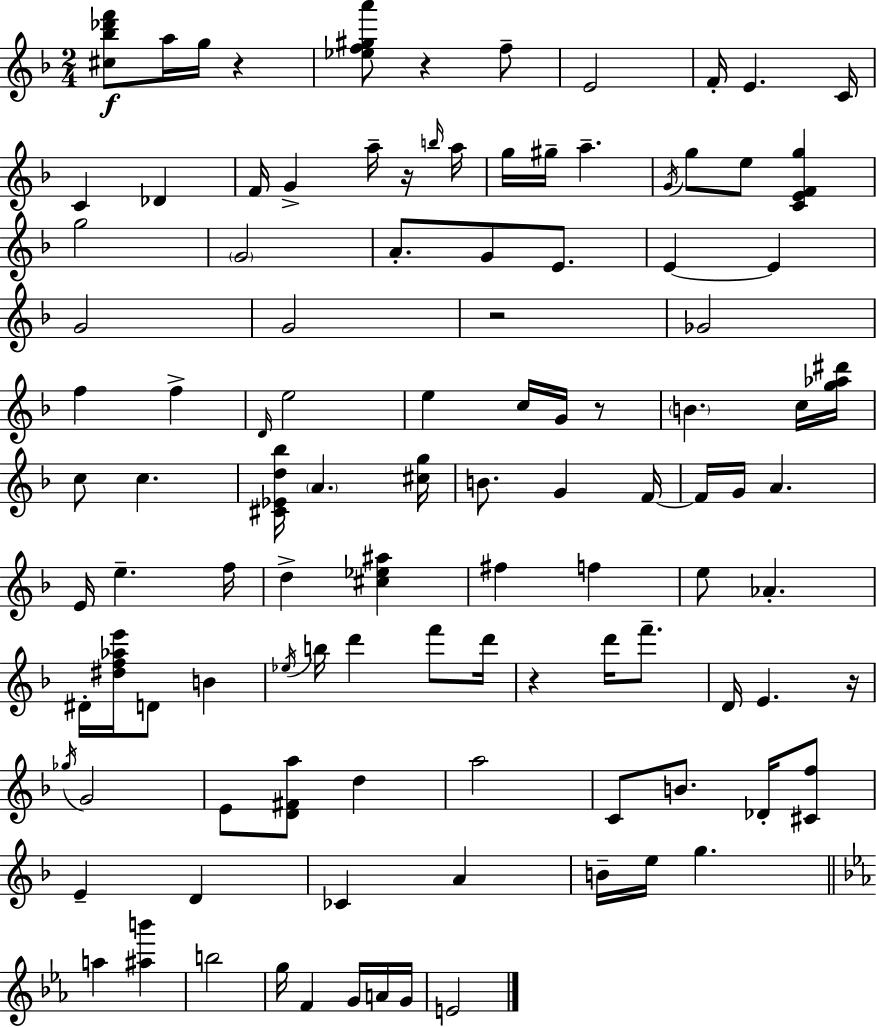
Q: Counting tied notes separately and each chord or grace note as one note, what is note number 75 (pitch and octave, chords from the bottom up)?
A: D4